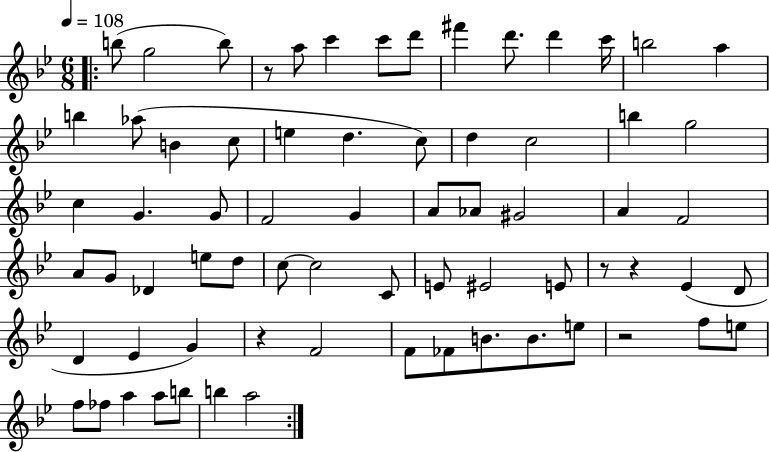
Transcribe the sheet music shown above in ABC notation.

X:1
T:
M:6/8
L:1/8
Q:1/4=108
K:Bb
|: (=b g4 =b) | z a c'2 c' d' | ^f'2 d'3/2 d'2 c'/2 | =b4 a2 |
=b2 (_a =B2 c | =e2 d3 c) | d2 c4 | =b2 g4 |
c2 G3 G | F4 G2 | A _A ^G4 | A2 F4 |
A G _D2 =e =d | c- c4 C | =E ^E4 =E | z z2 (E2 D |
D2 E2 G2) | z2 F4 | F _F =B3/2 =B3/2 =e | z4 f =e |
f _f a2 a =b | =b2 a4 :|